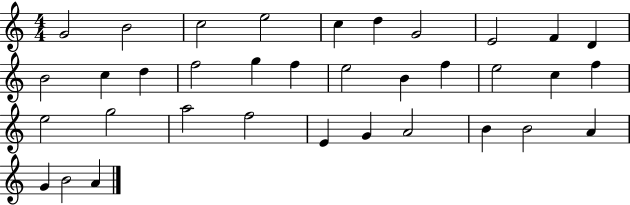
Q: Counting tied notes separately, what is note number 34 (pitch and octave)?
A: B4